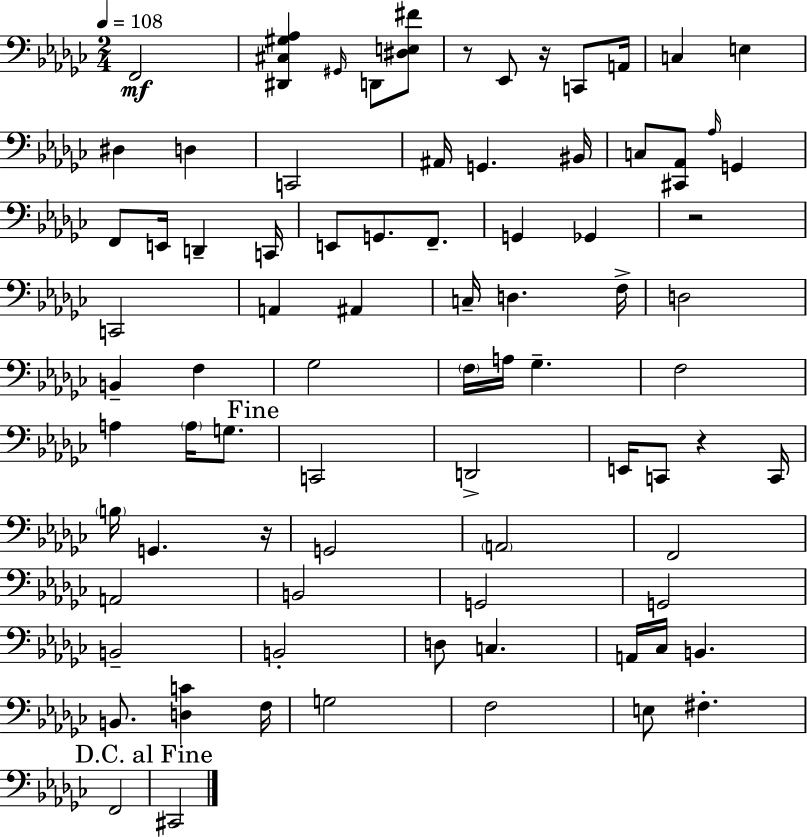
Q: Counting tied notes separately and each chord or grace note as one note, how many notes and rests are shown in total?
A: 81